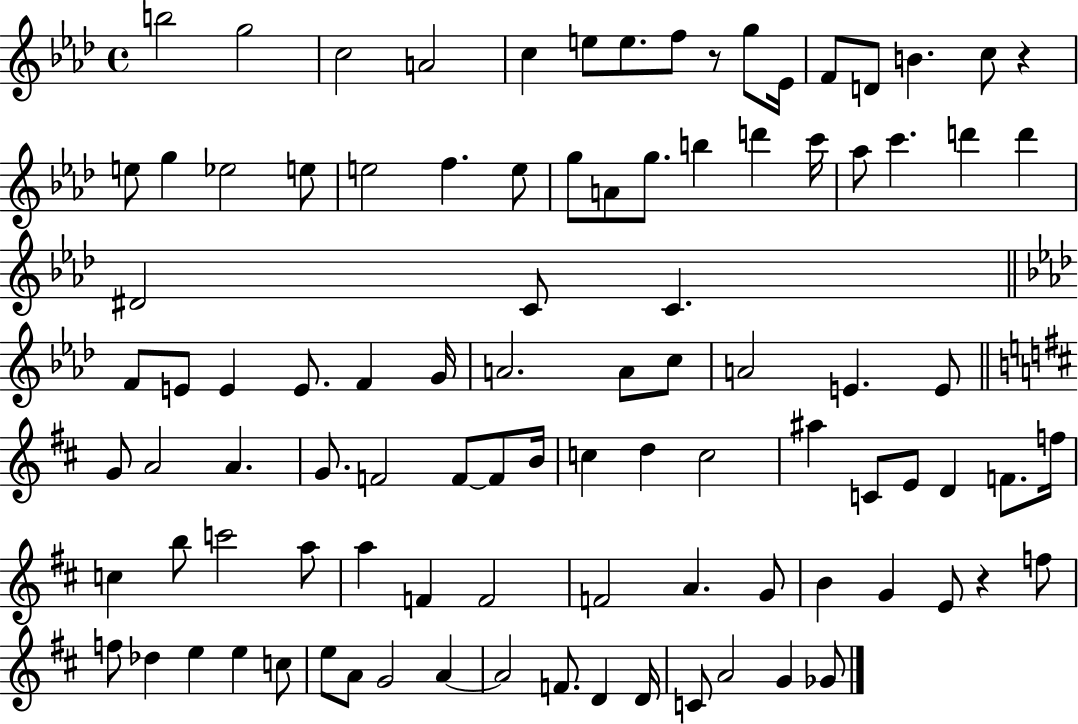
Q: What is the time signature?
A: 4/4